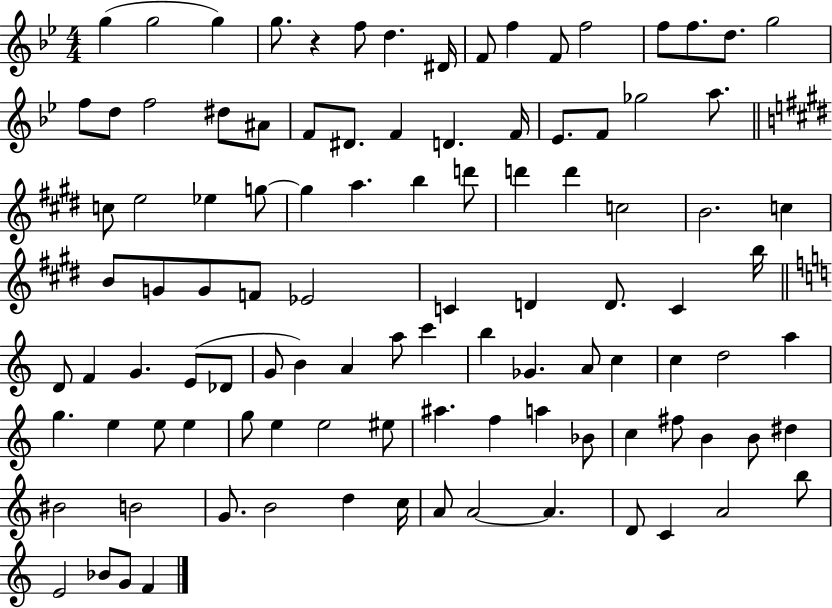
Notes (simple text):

G5/q G5/h G5/q G5/e. R/q F5/e D5/q. D#4/s F4/e F5/q F4/e F5/h F5/e F5/e. D5/e. G5/h F5/e D5/e F5/h D#5/e A#4/e F4/e D#4/e. F4/q D4/q. F4/s Eb4/e. F4/e Gb5/h A5/e. C5/e E5/h Eb5/q G5/e G5/q A5/q. B5/q D6/e D6/q D6/q C5/h B4/h. C5/q B4/e G4/e G4/e F4/e Eb4/h C4/q D4/q D4/e. C4/q B5/s D4/e F4/q G4/q. E4/e Db4/e G4/e B4/q A4/q A5/e C6/q B5/q Gb4/q. A4/e C5/q C5/q D5/h A5/q G5/q. E5/q E5/e E5/q G5/e E5/q E5/h E#5/e A#5/q. F5/q A5/q Bb4/e C5/q F#5/e B4/q B4/e D#5/q B#4/h B4/h G4/e. B4/h D5/q C5/s A4/e A4/h A4/q. D4/e C4/q A4/h B5/e E4/h Bb4/e G4/e F4/q